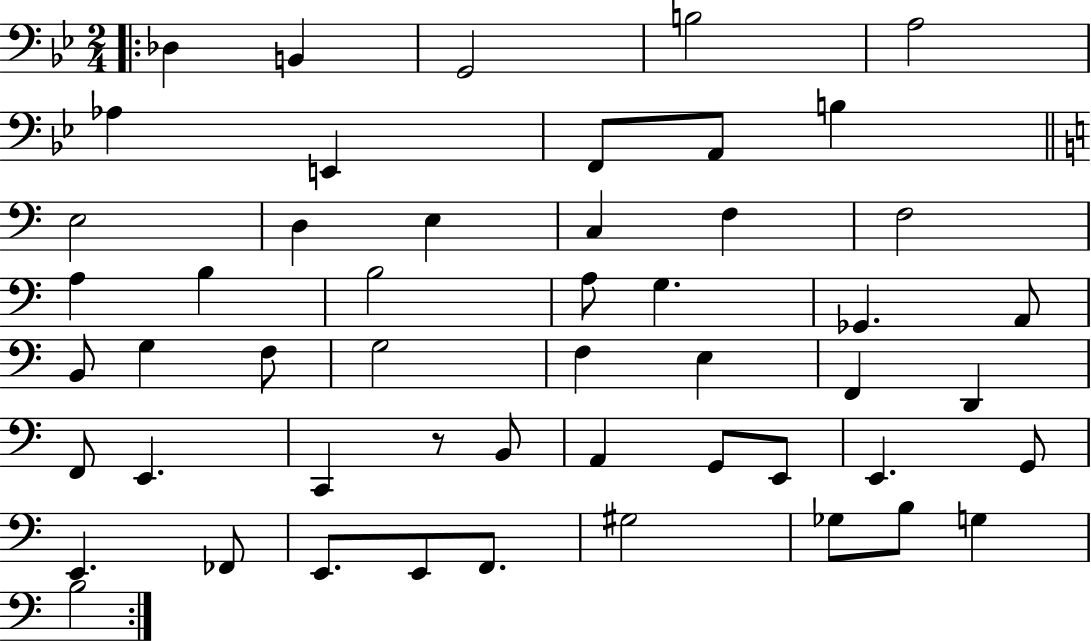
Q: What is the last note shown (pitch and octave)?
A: B3